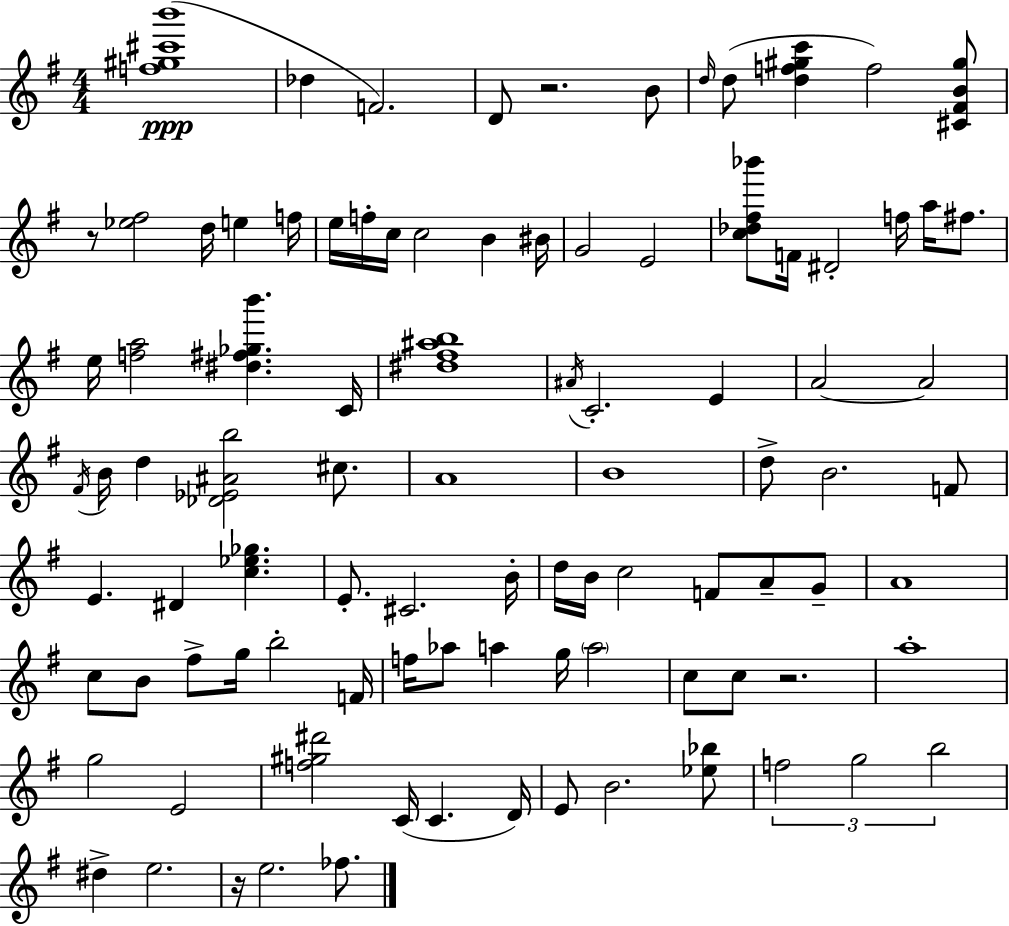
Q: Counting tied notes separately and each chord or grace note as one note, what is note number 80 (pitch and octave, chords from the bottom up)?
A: C4